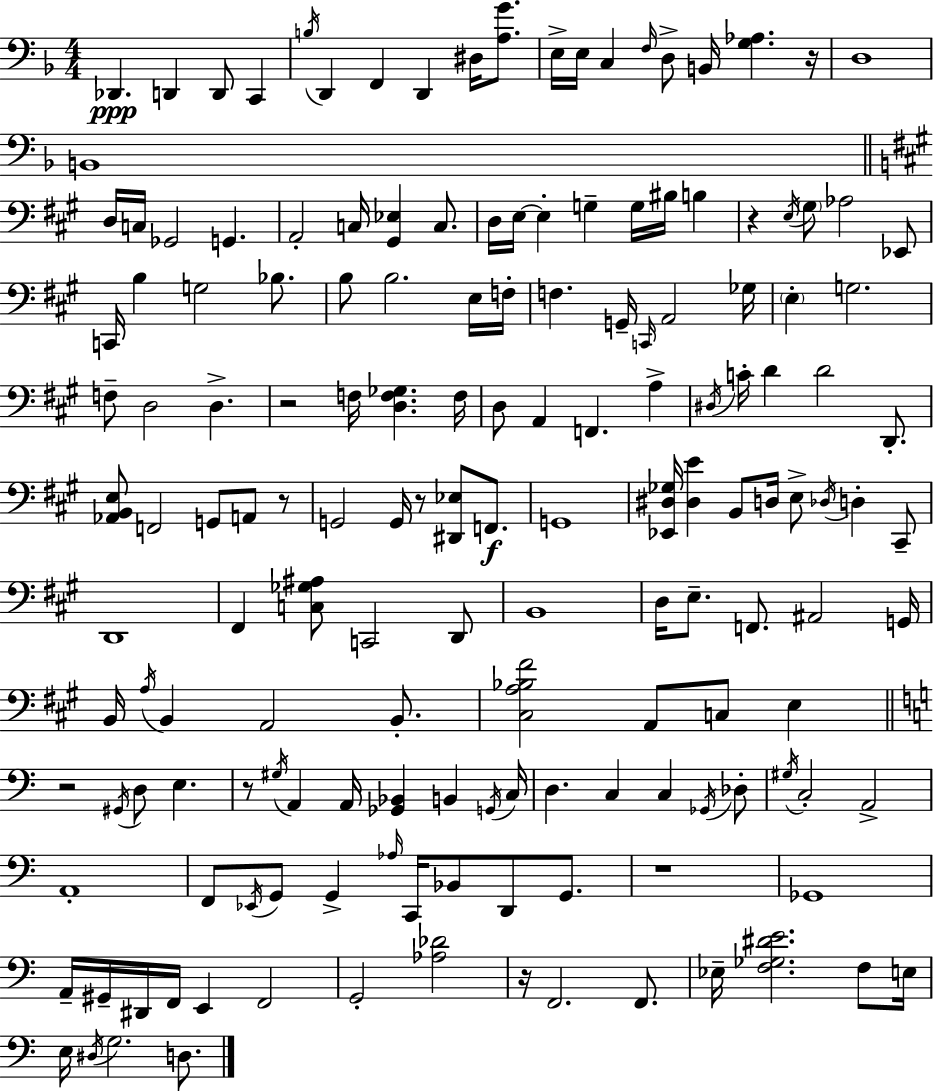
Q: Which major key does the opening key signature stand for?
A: F major